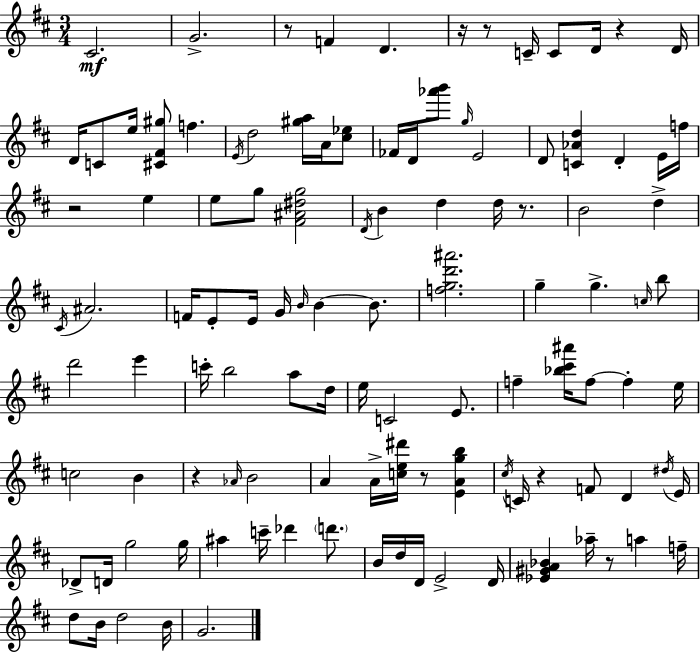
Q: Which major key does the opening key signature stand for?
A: D major